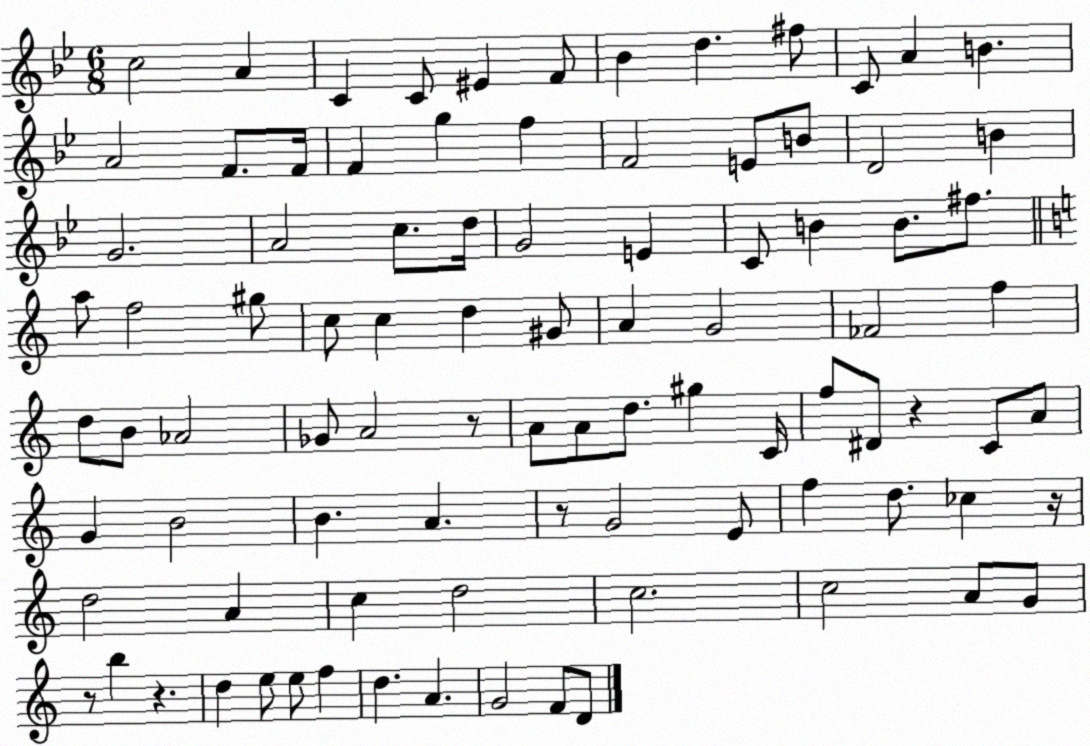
X:1
T:
M:6/8
L:1/8
K:Bb
c4 A2 | C2 C ^E2 F | B2 d3 ^f | C A2 =B3 |
A4 F3/2 F/2 | F2 g2 f2 | F4 =E =B | D4 =B2 |
G6 | A4 c3/2 d/2 | G4 =E2 | C =B2 =B3/2 ^f3/2 ||
K:C
a f4 ^g | c c2 d2 ^G | A2 G4 | _F4 =f2 |
d B _A4 | _G A4 z | A A d3/2 ^g2 C/2 | f ^D z2 C A |
G2 B4 | B3 A3 | z G4 E | f2 d3/2 _c2 z/2 |
d4 A2 | c2 d4 | c6 | c4 A G |
z b2 z3 | d2 e e f2 | d3 A3 | G4 F D |]